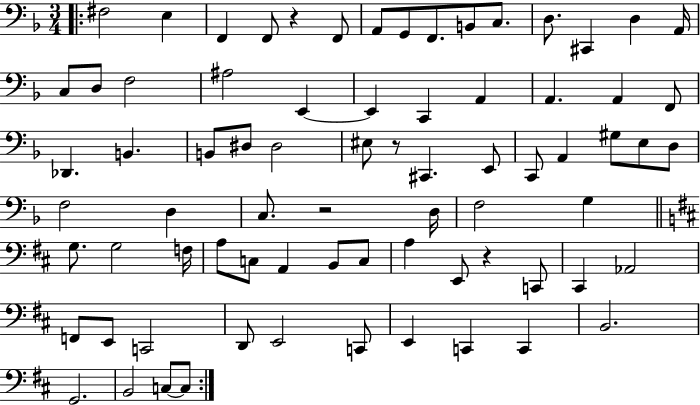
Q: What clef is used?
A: bass